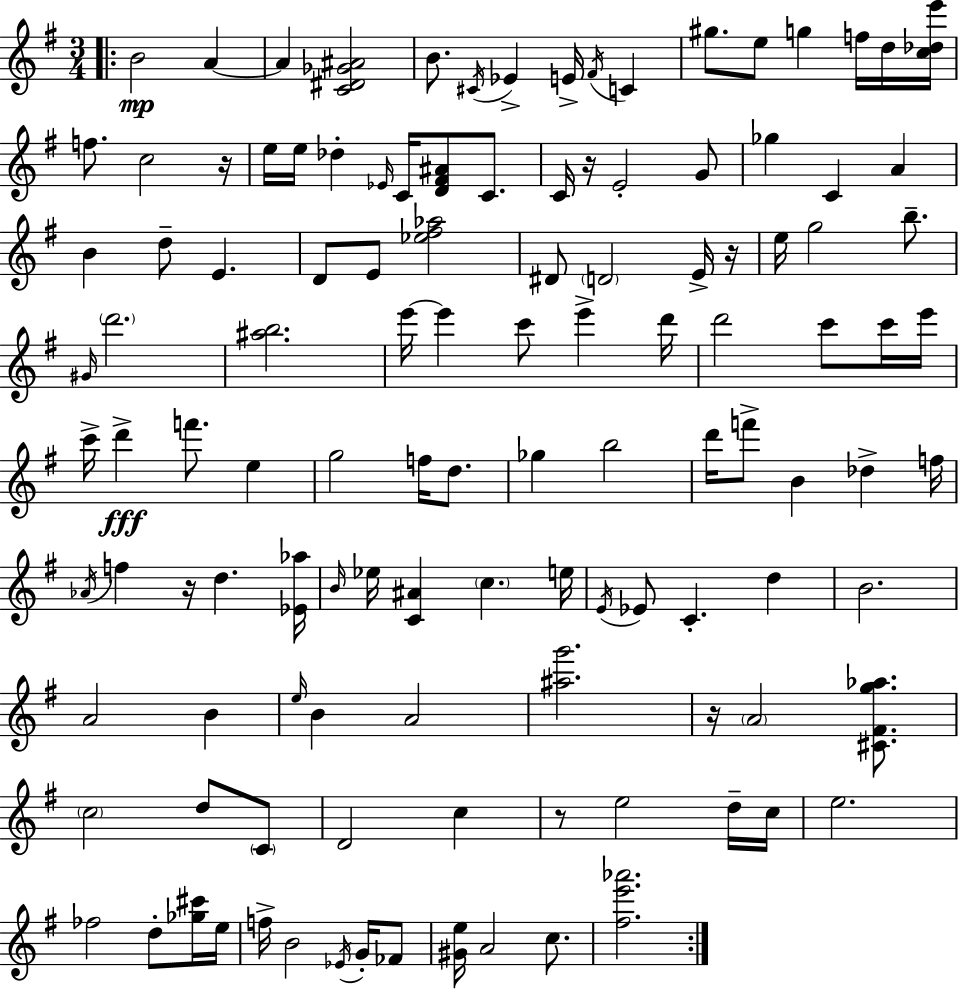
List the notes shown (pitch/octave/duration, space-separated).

B4/h A4/q A4/q [C4,D#4,Gb4,A#4]/h B4/e. {C#4/s} Eb4/q E4/s {F#4/s} C4/q G#5/e. E5/e G5/q F5/s D5/s [C5,Db5,E6]/s F5/e. C5/h R/s E5/s E5/s Db5/q {Eb4/s} C4/s [D4,F#4,A#4]/e C4/e. C4/s R/s E4/h G4/e Gb5/q C4/q A4/q B4/q D5/e E4/q. D4/e E4/e [Eb5,F#5,Ab5]/h D#4/e D4/h E4/s R/s E5/s G5/h B5/e. {G#4/s} D6/h. [A#5,B5]/h. E6/s E6/q C6/e E6/q D6/s D6/h C6/e C6/s E6/s C6/s D6/q F6/e. E5/q G5/h F5/s D5/e. Gb5/q B5/h D6/s F6/e B4/q Db5/q F5/s {Ab4/s} F5/q R/s D5/q. [Eb4,Ab5]/s {B4/s} Eb5/s [C4,A#4]/q C5/q. E5/s {E4/s} Eb4/e C4/q. D5/q B4/h. A4/h B4/q {E5/s} B4/q A4/h [A#5,G6]/h. R/s A4/h [C#4,F#4,G5,Ab5]/e. C5/h D5/e C4/e D4/h C5/q R/e E5/h D5/s C5/s E5/h. Fb5/h D5/e [Gb5,C#6]/s E5/s F5/s B4/h {Eb4/s} G4/s Fb4/e [G#4,E5]/s A4/h C5/e. [F#5,E6,Ab6]/h.